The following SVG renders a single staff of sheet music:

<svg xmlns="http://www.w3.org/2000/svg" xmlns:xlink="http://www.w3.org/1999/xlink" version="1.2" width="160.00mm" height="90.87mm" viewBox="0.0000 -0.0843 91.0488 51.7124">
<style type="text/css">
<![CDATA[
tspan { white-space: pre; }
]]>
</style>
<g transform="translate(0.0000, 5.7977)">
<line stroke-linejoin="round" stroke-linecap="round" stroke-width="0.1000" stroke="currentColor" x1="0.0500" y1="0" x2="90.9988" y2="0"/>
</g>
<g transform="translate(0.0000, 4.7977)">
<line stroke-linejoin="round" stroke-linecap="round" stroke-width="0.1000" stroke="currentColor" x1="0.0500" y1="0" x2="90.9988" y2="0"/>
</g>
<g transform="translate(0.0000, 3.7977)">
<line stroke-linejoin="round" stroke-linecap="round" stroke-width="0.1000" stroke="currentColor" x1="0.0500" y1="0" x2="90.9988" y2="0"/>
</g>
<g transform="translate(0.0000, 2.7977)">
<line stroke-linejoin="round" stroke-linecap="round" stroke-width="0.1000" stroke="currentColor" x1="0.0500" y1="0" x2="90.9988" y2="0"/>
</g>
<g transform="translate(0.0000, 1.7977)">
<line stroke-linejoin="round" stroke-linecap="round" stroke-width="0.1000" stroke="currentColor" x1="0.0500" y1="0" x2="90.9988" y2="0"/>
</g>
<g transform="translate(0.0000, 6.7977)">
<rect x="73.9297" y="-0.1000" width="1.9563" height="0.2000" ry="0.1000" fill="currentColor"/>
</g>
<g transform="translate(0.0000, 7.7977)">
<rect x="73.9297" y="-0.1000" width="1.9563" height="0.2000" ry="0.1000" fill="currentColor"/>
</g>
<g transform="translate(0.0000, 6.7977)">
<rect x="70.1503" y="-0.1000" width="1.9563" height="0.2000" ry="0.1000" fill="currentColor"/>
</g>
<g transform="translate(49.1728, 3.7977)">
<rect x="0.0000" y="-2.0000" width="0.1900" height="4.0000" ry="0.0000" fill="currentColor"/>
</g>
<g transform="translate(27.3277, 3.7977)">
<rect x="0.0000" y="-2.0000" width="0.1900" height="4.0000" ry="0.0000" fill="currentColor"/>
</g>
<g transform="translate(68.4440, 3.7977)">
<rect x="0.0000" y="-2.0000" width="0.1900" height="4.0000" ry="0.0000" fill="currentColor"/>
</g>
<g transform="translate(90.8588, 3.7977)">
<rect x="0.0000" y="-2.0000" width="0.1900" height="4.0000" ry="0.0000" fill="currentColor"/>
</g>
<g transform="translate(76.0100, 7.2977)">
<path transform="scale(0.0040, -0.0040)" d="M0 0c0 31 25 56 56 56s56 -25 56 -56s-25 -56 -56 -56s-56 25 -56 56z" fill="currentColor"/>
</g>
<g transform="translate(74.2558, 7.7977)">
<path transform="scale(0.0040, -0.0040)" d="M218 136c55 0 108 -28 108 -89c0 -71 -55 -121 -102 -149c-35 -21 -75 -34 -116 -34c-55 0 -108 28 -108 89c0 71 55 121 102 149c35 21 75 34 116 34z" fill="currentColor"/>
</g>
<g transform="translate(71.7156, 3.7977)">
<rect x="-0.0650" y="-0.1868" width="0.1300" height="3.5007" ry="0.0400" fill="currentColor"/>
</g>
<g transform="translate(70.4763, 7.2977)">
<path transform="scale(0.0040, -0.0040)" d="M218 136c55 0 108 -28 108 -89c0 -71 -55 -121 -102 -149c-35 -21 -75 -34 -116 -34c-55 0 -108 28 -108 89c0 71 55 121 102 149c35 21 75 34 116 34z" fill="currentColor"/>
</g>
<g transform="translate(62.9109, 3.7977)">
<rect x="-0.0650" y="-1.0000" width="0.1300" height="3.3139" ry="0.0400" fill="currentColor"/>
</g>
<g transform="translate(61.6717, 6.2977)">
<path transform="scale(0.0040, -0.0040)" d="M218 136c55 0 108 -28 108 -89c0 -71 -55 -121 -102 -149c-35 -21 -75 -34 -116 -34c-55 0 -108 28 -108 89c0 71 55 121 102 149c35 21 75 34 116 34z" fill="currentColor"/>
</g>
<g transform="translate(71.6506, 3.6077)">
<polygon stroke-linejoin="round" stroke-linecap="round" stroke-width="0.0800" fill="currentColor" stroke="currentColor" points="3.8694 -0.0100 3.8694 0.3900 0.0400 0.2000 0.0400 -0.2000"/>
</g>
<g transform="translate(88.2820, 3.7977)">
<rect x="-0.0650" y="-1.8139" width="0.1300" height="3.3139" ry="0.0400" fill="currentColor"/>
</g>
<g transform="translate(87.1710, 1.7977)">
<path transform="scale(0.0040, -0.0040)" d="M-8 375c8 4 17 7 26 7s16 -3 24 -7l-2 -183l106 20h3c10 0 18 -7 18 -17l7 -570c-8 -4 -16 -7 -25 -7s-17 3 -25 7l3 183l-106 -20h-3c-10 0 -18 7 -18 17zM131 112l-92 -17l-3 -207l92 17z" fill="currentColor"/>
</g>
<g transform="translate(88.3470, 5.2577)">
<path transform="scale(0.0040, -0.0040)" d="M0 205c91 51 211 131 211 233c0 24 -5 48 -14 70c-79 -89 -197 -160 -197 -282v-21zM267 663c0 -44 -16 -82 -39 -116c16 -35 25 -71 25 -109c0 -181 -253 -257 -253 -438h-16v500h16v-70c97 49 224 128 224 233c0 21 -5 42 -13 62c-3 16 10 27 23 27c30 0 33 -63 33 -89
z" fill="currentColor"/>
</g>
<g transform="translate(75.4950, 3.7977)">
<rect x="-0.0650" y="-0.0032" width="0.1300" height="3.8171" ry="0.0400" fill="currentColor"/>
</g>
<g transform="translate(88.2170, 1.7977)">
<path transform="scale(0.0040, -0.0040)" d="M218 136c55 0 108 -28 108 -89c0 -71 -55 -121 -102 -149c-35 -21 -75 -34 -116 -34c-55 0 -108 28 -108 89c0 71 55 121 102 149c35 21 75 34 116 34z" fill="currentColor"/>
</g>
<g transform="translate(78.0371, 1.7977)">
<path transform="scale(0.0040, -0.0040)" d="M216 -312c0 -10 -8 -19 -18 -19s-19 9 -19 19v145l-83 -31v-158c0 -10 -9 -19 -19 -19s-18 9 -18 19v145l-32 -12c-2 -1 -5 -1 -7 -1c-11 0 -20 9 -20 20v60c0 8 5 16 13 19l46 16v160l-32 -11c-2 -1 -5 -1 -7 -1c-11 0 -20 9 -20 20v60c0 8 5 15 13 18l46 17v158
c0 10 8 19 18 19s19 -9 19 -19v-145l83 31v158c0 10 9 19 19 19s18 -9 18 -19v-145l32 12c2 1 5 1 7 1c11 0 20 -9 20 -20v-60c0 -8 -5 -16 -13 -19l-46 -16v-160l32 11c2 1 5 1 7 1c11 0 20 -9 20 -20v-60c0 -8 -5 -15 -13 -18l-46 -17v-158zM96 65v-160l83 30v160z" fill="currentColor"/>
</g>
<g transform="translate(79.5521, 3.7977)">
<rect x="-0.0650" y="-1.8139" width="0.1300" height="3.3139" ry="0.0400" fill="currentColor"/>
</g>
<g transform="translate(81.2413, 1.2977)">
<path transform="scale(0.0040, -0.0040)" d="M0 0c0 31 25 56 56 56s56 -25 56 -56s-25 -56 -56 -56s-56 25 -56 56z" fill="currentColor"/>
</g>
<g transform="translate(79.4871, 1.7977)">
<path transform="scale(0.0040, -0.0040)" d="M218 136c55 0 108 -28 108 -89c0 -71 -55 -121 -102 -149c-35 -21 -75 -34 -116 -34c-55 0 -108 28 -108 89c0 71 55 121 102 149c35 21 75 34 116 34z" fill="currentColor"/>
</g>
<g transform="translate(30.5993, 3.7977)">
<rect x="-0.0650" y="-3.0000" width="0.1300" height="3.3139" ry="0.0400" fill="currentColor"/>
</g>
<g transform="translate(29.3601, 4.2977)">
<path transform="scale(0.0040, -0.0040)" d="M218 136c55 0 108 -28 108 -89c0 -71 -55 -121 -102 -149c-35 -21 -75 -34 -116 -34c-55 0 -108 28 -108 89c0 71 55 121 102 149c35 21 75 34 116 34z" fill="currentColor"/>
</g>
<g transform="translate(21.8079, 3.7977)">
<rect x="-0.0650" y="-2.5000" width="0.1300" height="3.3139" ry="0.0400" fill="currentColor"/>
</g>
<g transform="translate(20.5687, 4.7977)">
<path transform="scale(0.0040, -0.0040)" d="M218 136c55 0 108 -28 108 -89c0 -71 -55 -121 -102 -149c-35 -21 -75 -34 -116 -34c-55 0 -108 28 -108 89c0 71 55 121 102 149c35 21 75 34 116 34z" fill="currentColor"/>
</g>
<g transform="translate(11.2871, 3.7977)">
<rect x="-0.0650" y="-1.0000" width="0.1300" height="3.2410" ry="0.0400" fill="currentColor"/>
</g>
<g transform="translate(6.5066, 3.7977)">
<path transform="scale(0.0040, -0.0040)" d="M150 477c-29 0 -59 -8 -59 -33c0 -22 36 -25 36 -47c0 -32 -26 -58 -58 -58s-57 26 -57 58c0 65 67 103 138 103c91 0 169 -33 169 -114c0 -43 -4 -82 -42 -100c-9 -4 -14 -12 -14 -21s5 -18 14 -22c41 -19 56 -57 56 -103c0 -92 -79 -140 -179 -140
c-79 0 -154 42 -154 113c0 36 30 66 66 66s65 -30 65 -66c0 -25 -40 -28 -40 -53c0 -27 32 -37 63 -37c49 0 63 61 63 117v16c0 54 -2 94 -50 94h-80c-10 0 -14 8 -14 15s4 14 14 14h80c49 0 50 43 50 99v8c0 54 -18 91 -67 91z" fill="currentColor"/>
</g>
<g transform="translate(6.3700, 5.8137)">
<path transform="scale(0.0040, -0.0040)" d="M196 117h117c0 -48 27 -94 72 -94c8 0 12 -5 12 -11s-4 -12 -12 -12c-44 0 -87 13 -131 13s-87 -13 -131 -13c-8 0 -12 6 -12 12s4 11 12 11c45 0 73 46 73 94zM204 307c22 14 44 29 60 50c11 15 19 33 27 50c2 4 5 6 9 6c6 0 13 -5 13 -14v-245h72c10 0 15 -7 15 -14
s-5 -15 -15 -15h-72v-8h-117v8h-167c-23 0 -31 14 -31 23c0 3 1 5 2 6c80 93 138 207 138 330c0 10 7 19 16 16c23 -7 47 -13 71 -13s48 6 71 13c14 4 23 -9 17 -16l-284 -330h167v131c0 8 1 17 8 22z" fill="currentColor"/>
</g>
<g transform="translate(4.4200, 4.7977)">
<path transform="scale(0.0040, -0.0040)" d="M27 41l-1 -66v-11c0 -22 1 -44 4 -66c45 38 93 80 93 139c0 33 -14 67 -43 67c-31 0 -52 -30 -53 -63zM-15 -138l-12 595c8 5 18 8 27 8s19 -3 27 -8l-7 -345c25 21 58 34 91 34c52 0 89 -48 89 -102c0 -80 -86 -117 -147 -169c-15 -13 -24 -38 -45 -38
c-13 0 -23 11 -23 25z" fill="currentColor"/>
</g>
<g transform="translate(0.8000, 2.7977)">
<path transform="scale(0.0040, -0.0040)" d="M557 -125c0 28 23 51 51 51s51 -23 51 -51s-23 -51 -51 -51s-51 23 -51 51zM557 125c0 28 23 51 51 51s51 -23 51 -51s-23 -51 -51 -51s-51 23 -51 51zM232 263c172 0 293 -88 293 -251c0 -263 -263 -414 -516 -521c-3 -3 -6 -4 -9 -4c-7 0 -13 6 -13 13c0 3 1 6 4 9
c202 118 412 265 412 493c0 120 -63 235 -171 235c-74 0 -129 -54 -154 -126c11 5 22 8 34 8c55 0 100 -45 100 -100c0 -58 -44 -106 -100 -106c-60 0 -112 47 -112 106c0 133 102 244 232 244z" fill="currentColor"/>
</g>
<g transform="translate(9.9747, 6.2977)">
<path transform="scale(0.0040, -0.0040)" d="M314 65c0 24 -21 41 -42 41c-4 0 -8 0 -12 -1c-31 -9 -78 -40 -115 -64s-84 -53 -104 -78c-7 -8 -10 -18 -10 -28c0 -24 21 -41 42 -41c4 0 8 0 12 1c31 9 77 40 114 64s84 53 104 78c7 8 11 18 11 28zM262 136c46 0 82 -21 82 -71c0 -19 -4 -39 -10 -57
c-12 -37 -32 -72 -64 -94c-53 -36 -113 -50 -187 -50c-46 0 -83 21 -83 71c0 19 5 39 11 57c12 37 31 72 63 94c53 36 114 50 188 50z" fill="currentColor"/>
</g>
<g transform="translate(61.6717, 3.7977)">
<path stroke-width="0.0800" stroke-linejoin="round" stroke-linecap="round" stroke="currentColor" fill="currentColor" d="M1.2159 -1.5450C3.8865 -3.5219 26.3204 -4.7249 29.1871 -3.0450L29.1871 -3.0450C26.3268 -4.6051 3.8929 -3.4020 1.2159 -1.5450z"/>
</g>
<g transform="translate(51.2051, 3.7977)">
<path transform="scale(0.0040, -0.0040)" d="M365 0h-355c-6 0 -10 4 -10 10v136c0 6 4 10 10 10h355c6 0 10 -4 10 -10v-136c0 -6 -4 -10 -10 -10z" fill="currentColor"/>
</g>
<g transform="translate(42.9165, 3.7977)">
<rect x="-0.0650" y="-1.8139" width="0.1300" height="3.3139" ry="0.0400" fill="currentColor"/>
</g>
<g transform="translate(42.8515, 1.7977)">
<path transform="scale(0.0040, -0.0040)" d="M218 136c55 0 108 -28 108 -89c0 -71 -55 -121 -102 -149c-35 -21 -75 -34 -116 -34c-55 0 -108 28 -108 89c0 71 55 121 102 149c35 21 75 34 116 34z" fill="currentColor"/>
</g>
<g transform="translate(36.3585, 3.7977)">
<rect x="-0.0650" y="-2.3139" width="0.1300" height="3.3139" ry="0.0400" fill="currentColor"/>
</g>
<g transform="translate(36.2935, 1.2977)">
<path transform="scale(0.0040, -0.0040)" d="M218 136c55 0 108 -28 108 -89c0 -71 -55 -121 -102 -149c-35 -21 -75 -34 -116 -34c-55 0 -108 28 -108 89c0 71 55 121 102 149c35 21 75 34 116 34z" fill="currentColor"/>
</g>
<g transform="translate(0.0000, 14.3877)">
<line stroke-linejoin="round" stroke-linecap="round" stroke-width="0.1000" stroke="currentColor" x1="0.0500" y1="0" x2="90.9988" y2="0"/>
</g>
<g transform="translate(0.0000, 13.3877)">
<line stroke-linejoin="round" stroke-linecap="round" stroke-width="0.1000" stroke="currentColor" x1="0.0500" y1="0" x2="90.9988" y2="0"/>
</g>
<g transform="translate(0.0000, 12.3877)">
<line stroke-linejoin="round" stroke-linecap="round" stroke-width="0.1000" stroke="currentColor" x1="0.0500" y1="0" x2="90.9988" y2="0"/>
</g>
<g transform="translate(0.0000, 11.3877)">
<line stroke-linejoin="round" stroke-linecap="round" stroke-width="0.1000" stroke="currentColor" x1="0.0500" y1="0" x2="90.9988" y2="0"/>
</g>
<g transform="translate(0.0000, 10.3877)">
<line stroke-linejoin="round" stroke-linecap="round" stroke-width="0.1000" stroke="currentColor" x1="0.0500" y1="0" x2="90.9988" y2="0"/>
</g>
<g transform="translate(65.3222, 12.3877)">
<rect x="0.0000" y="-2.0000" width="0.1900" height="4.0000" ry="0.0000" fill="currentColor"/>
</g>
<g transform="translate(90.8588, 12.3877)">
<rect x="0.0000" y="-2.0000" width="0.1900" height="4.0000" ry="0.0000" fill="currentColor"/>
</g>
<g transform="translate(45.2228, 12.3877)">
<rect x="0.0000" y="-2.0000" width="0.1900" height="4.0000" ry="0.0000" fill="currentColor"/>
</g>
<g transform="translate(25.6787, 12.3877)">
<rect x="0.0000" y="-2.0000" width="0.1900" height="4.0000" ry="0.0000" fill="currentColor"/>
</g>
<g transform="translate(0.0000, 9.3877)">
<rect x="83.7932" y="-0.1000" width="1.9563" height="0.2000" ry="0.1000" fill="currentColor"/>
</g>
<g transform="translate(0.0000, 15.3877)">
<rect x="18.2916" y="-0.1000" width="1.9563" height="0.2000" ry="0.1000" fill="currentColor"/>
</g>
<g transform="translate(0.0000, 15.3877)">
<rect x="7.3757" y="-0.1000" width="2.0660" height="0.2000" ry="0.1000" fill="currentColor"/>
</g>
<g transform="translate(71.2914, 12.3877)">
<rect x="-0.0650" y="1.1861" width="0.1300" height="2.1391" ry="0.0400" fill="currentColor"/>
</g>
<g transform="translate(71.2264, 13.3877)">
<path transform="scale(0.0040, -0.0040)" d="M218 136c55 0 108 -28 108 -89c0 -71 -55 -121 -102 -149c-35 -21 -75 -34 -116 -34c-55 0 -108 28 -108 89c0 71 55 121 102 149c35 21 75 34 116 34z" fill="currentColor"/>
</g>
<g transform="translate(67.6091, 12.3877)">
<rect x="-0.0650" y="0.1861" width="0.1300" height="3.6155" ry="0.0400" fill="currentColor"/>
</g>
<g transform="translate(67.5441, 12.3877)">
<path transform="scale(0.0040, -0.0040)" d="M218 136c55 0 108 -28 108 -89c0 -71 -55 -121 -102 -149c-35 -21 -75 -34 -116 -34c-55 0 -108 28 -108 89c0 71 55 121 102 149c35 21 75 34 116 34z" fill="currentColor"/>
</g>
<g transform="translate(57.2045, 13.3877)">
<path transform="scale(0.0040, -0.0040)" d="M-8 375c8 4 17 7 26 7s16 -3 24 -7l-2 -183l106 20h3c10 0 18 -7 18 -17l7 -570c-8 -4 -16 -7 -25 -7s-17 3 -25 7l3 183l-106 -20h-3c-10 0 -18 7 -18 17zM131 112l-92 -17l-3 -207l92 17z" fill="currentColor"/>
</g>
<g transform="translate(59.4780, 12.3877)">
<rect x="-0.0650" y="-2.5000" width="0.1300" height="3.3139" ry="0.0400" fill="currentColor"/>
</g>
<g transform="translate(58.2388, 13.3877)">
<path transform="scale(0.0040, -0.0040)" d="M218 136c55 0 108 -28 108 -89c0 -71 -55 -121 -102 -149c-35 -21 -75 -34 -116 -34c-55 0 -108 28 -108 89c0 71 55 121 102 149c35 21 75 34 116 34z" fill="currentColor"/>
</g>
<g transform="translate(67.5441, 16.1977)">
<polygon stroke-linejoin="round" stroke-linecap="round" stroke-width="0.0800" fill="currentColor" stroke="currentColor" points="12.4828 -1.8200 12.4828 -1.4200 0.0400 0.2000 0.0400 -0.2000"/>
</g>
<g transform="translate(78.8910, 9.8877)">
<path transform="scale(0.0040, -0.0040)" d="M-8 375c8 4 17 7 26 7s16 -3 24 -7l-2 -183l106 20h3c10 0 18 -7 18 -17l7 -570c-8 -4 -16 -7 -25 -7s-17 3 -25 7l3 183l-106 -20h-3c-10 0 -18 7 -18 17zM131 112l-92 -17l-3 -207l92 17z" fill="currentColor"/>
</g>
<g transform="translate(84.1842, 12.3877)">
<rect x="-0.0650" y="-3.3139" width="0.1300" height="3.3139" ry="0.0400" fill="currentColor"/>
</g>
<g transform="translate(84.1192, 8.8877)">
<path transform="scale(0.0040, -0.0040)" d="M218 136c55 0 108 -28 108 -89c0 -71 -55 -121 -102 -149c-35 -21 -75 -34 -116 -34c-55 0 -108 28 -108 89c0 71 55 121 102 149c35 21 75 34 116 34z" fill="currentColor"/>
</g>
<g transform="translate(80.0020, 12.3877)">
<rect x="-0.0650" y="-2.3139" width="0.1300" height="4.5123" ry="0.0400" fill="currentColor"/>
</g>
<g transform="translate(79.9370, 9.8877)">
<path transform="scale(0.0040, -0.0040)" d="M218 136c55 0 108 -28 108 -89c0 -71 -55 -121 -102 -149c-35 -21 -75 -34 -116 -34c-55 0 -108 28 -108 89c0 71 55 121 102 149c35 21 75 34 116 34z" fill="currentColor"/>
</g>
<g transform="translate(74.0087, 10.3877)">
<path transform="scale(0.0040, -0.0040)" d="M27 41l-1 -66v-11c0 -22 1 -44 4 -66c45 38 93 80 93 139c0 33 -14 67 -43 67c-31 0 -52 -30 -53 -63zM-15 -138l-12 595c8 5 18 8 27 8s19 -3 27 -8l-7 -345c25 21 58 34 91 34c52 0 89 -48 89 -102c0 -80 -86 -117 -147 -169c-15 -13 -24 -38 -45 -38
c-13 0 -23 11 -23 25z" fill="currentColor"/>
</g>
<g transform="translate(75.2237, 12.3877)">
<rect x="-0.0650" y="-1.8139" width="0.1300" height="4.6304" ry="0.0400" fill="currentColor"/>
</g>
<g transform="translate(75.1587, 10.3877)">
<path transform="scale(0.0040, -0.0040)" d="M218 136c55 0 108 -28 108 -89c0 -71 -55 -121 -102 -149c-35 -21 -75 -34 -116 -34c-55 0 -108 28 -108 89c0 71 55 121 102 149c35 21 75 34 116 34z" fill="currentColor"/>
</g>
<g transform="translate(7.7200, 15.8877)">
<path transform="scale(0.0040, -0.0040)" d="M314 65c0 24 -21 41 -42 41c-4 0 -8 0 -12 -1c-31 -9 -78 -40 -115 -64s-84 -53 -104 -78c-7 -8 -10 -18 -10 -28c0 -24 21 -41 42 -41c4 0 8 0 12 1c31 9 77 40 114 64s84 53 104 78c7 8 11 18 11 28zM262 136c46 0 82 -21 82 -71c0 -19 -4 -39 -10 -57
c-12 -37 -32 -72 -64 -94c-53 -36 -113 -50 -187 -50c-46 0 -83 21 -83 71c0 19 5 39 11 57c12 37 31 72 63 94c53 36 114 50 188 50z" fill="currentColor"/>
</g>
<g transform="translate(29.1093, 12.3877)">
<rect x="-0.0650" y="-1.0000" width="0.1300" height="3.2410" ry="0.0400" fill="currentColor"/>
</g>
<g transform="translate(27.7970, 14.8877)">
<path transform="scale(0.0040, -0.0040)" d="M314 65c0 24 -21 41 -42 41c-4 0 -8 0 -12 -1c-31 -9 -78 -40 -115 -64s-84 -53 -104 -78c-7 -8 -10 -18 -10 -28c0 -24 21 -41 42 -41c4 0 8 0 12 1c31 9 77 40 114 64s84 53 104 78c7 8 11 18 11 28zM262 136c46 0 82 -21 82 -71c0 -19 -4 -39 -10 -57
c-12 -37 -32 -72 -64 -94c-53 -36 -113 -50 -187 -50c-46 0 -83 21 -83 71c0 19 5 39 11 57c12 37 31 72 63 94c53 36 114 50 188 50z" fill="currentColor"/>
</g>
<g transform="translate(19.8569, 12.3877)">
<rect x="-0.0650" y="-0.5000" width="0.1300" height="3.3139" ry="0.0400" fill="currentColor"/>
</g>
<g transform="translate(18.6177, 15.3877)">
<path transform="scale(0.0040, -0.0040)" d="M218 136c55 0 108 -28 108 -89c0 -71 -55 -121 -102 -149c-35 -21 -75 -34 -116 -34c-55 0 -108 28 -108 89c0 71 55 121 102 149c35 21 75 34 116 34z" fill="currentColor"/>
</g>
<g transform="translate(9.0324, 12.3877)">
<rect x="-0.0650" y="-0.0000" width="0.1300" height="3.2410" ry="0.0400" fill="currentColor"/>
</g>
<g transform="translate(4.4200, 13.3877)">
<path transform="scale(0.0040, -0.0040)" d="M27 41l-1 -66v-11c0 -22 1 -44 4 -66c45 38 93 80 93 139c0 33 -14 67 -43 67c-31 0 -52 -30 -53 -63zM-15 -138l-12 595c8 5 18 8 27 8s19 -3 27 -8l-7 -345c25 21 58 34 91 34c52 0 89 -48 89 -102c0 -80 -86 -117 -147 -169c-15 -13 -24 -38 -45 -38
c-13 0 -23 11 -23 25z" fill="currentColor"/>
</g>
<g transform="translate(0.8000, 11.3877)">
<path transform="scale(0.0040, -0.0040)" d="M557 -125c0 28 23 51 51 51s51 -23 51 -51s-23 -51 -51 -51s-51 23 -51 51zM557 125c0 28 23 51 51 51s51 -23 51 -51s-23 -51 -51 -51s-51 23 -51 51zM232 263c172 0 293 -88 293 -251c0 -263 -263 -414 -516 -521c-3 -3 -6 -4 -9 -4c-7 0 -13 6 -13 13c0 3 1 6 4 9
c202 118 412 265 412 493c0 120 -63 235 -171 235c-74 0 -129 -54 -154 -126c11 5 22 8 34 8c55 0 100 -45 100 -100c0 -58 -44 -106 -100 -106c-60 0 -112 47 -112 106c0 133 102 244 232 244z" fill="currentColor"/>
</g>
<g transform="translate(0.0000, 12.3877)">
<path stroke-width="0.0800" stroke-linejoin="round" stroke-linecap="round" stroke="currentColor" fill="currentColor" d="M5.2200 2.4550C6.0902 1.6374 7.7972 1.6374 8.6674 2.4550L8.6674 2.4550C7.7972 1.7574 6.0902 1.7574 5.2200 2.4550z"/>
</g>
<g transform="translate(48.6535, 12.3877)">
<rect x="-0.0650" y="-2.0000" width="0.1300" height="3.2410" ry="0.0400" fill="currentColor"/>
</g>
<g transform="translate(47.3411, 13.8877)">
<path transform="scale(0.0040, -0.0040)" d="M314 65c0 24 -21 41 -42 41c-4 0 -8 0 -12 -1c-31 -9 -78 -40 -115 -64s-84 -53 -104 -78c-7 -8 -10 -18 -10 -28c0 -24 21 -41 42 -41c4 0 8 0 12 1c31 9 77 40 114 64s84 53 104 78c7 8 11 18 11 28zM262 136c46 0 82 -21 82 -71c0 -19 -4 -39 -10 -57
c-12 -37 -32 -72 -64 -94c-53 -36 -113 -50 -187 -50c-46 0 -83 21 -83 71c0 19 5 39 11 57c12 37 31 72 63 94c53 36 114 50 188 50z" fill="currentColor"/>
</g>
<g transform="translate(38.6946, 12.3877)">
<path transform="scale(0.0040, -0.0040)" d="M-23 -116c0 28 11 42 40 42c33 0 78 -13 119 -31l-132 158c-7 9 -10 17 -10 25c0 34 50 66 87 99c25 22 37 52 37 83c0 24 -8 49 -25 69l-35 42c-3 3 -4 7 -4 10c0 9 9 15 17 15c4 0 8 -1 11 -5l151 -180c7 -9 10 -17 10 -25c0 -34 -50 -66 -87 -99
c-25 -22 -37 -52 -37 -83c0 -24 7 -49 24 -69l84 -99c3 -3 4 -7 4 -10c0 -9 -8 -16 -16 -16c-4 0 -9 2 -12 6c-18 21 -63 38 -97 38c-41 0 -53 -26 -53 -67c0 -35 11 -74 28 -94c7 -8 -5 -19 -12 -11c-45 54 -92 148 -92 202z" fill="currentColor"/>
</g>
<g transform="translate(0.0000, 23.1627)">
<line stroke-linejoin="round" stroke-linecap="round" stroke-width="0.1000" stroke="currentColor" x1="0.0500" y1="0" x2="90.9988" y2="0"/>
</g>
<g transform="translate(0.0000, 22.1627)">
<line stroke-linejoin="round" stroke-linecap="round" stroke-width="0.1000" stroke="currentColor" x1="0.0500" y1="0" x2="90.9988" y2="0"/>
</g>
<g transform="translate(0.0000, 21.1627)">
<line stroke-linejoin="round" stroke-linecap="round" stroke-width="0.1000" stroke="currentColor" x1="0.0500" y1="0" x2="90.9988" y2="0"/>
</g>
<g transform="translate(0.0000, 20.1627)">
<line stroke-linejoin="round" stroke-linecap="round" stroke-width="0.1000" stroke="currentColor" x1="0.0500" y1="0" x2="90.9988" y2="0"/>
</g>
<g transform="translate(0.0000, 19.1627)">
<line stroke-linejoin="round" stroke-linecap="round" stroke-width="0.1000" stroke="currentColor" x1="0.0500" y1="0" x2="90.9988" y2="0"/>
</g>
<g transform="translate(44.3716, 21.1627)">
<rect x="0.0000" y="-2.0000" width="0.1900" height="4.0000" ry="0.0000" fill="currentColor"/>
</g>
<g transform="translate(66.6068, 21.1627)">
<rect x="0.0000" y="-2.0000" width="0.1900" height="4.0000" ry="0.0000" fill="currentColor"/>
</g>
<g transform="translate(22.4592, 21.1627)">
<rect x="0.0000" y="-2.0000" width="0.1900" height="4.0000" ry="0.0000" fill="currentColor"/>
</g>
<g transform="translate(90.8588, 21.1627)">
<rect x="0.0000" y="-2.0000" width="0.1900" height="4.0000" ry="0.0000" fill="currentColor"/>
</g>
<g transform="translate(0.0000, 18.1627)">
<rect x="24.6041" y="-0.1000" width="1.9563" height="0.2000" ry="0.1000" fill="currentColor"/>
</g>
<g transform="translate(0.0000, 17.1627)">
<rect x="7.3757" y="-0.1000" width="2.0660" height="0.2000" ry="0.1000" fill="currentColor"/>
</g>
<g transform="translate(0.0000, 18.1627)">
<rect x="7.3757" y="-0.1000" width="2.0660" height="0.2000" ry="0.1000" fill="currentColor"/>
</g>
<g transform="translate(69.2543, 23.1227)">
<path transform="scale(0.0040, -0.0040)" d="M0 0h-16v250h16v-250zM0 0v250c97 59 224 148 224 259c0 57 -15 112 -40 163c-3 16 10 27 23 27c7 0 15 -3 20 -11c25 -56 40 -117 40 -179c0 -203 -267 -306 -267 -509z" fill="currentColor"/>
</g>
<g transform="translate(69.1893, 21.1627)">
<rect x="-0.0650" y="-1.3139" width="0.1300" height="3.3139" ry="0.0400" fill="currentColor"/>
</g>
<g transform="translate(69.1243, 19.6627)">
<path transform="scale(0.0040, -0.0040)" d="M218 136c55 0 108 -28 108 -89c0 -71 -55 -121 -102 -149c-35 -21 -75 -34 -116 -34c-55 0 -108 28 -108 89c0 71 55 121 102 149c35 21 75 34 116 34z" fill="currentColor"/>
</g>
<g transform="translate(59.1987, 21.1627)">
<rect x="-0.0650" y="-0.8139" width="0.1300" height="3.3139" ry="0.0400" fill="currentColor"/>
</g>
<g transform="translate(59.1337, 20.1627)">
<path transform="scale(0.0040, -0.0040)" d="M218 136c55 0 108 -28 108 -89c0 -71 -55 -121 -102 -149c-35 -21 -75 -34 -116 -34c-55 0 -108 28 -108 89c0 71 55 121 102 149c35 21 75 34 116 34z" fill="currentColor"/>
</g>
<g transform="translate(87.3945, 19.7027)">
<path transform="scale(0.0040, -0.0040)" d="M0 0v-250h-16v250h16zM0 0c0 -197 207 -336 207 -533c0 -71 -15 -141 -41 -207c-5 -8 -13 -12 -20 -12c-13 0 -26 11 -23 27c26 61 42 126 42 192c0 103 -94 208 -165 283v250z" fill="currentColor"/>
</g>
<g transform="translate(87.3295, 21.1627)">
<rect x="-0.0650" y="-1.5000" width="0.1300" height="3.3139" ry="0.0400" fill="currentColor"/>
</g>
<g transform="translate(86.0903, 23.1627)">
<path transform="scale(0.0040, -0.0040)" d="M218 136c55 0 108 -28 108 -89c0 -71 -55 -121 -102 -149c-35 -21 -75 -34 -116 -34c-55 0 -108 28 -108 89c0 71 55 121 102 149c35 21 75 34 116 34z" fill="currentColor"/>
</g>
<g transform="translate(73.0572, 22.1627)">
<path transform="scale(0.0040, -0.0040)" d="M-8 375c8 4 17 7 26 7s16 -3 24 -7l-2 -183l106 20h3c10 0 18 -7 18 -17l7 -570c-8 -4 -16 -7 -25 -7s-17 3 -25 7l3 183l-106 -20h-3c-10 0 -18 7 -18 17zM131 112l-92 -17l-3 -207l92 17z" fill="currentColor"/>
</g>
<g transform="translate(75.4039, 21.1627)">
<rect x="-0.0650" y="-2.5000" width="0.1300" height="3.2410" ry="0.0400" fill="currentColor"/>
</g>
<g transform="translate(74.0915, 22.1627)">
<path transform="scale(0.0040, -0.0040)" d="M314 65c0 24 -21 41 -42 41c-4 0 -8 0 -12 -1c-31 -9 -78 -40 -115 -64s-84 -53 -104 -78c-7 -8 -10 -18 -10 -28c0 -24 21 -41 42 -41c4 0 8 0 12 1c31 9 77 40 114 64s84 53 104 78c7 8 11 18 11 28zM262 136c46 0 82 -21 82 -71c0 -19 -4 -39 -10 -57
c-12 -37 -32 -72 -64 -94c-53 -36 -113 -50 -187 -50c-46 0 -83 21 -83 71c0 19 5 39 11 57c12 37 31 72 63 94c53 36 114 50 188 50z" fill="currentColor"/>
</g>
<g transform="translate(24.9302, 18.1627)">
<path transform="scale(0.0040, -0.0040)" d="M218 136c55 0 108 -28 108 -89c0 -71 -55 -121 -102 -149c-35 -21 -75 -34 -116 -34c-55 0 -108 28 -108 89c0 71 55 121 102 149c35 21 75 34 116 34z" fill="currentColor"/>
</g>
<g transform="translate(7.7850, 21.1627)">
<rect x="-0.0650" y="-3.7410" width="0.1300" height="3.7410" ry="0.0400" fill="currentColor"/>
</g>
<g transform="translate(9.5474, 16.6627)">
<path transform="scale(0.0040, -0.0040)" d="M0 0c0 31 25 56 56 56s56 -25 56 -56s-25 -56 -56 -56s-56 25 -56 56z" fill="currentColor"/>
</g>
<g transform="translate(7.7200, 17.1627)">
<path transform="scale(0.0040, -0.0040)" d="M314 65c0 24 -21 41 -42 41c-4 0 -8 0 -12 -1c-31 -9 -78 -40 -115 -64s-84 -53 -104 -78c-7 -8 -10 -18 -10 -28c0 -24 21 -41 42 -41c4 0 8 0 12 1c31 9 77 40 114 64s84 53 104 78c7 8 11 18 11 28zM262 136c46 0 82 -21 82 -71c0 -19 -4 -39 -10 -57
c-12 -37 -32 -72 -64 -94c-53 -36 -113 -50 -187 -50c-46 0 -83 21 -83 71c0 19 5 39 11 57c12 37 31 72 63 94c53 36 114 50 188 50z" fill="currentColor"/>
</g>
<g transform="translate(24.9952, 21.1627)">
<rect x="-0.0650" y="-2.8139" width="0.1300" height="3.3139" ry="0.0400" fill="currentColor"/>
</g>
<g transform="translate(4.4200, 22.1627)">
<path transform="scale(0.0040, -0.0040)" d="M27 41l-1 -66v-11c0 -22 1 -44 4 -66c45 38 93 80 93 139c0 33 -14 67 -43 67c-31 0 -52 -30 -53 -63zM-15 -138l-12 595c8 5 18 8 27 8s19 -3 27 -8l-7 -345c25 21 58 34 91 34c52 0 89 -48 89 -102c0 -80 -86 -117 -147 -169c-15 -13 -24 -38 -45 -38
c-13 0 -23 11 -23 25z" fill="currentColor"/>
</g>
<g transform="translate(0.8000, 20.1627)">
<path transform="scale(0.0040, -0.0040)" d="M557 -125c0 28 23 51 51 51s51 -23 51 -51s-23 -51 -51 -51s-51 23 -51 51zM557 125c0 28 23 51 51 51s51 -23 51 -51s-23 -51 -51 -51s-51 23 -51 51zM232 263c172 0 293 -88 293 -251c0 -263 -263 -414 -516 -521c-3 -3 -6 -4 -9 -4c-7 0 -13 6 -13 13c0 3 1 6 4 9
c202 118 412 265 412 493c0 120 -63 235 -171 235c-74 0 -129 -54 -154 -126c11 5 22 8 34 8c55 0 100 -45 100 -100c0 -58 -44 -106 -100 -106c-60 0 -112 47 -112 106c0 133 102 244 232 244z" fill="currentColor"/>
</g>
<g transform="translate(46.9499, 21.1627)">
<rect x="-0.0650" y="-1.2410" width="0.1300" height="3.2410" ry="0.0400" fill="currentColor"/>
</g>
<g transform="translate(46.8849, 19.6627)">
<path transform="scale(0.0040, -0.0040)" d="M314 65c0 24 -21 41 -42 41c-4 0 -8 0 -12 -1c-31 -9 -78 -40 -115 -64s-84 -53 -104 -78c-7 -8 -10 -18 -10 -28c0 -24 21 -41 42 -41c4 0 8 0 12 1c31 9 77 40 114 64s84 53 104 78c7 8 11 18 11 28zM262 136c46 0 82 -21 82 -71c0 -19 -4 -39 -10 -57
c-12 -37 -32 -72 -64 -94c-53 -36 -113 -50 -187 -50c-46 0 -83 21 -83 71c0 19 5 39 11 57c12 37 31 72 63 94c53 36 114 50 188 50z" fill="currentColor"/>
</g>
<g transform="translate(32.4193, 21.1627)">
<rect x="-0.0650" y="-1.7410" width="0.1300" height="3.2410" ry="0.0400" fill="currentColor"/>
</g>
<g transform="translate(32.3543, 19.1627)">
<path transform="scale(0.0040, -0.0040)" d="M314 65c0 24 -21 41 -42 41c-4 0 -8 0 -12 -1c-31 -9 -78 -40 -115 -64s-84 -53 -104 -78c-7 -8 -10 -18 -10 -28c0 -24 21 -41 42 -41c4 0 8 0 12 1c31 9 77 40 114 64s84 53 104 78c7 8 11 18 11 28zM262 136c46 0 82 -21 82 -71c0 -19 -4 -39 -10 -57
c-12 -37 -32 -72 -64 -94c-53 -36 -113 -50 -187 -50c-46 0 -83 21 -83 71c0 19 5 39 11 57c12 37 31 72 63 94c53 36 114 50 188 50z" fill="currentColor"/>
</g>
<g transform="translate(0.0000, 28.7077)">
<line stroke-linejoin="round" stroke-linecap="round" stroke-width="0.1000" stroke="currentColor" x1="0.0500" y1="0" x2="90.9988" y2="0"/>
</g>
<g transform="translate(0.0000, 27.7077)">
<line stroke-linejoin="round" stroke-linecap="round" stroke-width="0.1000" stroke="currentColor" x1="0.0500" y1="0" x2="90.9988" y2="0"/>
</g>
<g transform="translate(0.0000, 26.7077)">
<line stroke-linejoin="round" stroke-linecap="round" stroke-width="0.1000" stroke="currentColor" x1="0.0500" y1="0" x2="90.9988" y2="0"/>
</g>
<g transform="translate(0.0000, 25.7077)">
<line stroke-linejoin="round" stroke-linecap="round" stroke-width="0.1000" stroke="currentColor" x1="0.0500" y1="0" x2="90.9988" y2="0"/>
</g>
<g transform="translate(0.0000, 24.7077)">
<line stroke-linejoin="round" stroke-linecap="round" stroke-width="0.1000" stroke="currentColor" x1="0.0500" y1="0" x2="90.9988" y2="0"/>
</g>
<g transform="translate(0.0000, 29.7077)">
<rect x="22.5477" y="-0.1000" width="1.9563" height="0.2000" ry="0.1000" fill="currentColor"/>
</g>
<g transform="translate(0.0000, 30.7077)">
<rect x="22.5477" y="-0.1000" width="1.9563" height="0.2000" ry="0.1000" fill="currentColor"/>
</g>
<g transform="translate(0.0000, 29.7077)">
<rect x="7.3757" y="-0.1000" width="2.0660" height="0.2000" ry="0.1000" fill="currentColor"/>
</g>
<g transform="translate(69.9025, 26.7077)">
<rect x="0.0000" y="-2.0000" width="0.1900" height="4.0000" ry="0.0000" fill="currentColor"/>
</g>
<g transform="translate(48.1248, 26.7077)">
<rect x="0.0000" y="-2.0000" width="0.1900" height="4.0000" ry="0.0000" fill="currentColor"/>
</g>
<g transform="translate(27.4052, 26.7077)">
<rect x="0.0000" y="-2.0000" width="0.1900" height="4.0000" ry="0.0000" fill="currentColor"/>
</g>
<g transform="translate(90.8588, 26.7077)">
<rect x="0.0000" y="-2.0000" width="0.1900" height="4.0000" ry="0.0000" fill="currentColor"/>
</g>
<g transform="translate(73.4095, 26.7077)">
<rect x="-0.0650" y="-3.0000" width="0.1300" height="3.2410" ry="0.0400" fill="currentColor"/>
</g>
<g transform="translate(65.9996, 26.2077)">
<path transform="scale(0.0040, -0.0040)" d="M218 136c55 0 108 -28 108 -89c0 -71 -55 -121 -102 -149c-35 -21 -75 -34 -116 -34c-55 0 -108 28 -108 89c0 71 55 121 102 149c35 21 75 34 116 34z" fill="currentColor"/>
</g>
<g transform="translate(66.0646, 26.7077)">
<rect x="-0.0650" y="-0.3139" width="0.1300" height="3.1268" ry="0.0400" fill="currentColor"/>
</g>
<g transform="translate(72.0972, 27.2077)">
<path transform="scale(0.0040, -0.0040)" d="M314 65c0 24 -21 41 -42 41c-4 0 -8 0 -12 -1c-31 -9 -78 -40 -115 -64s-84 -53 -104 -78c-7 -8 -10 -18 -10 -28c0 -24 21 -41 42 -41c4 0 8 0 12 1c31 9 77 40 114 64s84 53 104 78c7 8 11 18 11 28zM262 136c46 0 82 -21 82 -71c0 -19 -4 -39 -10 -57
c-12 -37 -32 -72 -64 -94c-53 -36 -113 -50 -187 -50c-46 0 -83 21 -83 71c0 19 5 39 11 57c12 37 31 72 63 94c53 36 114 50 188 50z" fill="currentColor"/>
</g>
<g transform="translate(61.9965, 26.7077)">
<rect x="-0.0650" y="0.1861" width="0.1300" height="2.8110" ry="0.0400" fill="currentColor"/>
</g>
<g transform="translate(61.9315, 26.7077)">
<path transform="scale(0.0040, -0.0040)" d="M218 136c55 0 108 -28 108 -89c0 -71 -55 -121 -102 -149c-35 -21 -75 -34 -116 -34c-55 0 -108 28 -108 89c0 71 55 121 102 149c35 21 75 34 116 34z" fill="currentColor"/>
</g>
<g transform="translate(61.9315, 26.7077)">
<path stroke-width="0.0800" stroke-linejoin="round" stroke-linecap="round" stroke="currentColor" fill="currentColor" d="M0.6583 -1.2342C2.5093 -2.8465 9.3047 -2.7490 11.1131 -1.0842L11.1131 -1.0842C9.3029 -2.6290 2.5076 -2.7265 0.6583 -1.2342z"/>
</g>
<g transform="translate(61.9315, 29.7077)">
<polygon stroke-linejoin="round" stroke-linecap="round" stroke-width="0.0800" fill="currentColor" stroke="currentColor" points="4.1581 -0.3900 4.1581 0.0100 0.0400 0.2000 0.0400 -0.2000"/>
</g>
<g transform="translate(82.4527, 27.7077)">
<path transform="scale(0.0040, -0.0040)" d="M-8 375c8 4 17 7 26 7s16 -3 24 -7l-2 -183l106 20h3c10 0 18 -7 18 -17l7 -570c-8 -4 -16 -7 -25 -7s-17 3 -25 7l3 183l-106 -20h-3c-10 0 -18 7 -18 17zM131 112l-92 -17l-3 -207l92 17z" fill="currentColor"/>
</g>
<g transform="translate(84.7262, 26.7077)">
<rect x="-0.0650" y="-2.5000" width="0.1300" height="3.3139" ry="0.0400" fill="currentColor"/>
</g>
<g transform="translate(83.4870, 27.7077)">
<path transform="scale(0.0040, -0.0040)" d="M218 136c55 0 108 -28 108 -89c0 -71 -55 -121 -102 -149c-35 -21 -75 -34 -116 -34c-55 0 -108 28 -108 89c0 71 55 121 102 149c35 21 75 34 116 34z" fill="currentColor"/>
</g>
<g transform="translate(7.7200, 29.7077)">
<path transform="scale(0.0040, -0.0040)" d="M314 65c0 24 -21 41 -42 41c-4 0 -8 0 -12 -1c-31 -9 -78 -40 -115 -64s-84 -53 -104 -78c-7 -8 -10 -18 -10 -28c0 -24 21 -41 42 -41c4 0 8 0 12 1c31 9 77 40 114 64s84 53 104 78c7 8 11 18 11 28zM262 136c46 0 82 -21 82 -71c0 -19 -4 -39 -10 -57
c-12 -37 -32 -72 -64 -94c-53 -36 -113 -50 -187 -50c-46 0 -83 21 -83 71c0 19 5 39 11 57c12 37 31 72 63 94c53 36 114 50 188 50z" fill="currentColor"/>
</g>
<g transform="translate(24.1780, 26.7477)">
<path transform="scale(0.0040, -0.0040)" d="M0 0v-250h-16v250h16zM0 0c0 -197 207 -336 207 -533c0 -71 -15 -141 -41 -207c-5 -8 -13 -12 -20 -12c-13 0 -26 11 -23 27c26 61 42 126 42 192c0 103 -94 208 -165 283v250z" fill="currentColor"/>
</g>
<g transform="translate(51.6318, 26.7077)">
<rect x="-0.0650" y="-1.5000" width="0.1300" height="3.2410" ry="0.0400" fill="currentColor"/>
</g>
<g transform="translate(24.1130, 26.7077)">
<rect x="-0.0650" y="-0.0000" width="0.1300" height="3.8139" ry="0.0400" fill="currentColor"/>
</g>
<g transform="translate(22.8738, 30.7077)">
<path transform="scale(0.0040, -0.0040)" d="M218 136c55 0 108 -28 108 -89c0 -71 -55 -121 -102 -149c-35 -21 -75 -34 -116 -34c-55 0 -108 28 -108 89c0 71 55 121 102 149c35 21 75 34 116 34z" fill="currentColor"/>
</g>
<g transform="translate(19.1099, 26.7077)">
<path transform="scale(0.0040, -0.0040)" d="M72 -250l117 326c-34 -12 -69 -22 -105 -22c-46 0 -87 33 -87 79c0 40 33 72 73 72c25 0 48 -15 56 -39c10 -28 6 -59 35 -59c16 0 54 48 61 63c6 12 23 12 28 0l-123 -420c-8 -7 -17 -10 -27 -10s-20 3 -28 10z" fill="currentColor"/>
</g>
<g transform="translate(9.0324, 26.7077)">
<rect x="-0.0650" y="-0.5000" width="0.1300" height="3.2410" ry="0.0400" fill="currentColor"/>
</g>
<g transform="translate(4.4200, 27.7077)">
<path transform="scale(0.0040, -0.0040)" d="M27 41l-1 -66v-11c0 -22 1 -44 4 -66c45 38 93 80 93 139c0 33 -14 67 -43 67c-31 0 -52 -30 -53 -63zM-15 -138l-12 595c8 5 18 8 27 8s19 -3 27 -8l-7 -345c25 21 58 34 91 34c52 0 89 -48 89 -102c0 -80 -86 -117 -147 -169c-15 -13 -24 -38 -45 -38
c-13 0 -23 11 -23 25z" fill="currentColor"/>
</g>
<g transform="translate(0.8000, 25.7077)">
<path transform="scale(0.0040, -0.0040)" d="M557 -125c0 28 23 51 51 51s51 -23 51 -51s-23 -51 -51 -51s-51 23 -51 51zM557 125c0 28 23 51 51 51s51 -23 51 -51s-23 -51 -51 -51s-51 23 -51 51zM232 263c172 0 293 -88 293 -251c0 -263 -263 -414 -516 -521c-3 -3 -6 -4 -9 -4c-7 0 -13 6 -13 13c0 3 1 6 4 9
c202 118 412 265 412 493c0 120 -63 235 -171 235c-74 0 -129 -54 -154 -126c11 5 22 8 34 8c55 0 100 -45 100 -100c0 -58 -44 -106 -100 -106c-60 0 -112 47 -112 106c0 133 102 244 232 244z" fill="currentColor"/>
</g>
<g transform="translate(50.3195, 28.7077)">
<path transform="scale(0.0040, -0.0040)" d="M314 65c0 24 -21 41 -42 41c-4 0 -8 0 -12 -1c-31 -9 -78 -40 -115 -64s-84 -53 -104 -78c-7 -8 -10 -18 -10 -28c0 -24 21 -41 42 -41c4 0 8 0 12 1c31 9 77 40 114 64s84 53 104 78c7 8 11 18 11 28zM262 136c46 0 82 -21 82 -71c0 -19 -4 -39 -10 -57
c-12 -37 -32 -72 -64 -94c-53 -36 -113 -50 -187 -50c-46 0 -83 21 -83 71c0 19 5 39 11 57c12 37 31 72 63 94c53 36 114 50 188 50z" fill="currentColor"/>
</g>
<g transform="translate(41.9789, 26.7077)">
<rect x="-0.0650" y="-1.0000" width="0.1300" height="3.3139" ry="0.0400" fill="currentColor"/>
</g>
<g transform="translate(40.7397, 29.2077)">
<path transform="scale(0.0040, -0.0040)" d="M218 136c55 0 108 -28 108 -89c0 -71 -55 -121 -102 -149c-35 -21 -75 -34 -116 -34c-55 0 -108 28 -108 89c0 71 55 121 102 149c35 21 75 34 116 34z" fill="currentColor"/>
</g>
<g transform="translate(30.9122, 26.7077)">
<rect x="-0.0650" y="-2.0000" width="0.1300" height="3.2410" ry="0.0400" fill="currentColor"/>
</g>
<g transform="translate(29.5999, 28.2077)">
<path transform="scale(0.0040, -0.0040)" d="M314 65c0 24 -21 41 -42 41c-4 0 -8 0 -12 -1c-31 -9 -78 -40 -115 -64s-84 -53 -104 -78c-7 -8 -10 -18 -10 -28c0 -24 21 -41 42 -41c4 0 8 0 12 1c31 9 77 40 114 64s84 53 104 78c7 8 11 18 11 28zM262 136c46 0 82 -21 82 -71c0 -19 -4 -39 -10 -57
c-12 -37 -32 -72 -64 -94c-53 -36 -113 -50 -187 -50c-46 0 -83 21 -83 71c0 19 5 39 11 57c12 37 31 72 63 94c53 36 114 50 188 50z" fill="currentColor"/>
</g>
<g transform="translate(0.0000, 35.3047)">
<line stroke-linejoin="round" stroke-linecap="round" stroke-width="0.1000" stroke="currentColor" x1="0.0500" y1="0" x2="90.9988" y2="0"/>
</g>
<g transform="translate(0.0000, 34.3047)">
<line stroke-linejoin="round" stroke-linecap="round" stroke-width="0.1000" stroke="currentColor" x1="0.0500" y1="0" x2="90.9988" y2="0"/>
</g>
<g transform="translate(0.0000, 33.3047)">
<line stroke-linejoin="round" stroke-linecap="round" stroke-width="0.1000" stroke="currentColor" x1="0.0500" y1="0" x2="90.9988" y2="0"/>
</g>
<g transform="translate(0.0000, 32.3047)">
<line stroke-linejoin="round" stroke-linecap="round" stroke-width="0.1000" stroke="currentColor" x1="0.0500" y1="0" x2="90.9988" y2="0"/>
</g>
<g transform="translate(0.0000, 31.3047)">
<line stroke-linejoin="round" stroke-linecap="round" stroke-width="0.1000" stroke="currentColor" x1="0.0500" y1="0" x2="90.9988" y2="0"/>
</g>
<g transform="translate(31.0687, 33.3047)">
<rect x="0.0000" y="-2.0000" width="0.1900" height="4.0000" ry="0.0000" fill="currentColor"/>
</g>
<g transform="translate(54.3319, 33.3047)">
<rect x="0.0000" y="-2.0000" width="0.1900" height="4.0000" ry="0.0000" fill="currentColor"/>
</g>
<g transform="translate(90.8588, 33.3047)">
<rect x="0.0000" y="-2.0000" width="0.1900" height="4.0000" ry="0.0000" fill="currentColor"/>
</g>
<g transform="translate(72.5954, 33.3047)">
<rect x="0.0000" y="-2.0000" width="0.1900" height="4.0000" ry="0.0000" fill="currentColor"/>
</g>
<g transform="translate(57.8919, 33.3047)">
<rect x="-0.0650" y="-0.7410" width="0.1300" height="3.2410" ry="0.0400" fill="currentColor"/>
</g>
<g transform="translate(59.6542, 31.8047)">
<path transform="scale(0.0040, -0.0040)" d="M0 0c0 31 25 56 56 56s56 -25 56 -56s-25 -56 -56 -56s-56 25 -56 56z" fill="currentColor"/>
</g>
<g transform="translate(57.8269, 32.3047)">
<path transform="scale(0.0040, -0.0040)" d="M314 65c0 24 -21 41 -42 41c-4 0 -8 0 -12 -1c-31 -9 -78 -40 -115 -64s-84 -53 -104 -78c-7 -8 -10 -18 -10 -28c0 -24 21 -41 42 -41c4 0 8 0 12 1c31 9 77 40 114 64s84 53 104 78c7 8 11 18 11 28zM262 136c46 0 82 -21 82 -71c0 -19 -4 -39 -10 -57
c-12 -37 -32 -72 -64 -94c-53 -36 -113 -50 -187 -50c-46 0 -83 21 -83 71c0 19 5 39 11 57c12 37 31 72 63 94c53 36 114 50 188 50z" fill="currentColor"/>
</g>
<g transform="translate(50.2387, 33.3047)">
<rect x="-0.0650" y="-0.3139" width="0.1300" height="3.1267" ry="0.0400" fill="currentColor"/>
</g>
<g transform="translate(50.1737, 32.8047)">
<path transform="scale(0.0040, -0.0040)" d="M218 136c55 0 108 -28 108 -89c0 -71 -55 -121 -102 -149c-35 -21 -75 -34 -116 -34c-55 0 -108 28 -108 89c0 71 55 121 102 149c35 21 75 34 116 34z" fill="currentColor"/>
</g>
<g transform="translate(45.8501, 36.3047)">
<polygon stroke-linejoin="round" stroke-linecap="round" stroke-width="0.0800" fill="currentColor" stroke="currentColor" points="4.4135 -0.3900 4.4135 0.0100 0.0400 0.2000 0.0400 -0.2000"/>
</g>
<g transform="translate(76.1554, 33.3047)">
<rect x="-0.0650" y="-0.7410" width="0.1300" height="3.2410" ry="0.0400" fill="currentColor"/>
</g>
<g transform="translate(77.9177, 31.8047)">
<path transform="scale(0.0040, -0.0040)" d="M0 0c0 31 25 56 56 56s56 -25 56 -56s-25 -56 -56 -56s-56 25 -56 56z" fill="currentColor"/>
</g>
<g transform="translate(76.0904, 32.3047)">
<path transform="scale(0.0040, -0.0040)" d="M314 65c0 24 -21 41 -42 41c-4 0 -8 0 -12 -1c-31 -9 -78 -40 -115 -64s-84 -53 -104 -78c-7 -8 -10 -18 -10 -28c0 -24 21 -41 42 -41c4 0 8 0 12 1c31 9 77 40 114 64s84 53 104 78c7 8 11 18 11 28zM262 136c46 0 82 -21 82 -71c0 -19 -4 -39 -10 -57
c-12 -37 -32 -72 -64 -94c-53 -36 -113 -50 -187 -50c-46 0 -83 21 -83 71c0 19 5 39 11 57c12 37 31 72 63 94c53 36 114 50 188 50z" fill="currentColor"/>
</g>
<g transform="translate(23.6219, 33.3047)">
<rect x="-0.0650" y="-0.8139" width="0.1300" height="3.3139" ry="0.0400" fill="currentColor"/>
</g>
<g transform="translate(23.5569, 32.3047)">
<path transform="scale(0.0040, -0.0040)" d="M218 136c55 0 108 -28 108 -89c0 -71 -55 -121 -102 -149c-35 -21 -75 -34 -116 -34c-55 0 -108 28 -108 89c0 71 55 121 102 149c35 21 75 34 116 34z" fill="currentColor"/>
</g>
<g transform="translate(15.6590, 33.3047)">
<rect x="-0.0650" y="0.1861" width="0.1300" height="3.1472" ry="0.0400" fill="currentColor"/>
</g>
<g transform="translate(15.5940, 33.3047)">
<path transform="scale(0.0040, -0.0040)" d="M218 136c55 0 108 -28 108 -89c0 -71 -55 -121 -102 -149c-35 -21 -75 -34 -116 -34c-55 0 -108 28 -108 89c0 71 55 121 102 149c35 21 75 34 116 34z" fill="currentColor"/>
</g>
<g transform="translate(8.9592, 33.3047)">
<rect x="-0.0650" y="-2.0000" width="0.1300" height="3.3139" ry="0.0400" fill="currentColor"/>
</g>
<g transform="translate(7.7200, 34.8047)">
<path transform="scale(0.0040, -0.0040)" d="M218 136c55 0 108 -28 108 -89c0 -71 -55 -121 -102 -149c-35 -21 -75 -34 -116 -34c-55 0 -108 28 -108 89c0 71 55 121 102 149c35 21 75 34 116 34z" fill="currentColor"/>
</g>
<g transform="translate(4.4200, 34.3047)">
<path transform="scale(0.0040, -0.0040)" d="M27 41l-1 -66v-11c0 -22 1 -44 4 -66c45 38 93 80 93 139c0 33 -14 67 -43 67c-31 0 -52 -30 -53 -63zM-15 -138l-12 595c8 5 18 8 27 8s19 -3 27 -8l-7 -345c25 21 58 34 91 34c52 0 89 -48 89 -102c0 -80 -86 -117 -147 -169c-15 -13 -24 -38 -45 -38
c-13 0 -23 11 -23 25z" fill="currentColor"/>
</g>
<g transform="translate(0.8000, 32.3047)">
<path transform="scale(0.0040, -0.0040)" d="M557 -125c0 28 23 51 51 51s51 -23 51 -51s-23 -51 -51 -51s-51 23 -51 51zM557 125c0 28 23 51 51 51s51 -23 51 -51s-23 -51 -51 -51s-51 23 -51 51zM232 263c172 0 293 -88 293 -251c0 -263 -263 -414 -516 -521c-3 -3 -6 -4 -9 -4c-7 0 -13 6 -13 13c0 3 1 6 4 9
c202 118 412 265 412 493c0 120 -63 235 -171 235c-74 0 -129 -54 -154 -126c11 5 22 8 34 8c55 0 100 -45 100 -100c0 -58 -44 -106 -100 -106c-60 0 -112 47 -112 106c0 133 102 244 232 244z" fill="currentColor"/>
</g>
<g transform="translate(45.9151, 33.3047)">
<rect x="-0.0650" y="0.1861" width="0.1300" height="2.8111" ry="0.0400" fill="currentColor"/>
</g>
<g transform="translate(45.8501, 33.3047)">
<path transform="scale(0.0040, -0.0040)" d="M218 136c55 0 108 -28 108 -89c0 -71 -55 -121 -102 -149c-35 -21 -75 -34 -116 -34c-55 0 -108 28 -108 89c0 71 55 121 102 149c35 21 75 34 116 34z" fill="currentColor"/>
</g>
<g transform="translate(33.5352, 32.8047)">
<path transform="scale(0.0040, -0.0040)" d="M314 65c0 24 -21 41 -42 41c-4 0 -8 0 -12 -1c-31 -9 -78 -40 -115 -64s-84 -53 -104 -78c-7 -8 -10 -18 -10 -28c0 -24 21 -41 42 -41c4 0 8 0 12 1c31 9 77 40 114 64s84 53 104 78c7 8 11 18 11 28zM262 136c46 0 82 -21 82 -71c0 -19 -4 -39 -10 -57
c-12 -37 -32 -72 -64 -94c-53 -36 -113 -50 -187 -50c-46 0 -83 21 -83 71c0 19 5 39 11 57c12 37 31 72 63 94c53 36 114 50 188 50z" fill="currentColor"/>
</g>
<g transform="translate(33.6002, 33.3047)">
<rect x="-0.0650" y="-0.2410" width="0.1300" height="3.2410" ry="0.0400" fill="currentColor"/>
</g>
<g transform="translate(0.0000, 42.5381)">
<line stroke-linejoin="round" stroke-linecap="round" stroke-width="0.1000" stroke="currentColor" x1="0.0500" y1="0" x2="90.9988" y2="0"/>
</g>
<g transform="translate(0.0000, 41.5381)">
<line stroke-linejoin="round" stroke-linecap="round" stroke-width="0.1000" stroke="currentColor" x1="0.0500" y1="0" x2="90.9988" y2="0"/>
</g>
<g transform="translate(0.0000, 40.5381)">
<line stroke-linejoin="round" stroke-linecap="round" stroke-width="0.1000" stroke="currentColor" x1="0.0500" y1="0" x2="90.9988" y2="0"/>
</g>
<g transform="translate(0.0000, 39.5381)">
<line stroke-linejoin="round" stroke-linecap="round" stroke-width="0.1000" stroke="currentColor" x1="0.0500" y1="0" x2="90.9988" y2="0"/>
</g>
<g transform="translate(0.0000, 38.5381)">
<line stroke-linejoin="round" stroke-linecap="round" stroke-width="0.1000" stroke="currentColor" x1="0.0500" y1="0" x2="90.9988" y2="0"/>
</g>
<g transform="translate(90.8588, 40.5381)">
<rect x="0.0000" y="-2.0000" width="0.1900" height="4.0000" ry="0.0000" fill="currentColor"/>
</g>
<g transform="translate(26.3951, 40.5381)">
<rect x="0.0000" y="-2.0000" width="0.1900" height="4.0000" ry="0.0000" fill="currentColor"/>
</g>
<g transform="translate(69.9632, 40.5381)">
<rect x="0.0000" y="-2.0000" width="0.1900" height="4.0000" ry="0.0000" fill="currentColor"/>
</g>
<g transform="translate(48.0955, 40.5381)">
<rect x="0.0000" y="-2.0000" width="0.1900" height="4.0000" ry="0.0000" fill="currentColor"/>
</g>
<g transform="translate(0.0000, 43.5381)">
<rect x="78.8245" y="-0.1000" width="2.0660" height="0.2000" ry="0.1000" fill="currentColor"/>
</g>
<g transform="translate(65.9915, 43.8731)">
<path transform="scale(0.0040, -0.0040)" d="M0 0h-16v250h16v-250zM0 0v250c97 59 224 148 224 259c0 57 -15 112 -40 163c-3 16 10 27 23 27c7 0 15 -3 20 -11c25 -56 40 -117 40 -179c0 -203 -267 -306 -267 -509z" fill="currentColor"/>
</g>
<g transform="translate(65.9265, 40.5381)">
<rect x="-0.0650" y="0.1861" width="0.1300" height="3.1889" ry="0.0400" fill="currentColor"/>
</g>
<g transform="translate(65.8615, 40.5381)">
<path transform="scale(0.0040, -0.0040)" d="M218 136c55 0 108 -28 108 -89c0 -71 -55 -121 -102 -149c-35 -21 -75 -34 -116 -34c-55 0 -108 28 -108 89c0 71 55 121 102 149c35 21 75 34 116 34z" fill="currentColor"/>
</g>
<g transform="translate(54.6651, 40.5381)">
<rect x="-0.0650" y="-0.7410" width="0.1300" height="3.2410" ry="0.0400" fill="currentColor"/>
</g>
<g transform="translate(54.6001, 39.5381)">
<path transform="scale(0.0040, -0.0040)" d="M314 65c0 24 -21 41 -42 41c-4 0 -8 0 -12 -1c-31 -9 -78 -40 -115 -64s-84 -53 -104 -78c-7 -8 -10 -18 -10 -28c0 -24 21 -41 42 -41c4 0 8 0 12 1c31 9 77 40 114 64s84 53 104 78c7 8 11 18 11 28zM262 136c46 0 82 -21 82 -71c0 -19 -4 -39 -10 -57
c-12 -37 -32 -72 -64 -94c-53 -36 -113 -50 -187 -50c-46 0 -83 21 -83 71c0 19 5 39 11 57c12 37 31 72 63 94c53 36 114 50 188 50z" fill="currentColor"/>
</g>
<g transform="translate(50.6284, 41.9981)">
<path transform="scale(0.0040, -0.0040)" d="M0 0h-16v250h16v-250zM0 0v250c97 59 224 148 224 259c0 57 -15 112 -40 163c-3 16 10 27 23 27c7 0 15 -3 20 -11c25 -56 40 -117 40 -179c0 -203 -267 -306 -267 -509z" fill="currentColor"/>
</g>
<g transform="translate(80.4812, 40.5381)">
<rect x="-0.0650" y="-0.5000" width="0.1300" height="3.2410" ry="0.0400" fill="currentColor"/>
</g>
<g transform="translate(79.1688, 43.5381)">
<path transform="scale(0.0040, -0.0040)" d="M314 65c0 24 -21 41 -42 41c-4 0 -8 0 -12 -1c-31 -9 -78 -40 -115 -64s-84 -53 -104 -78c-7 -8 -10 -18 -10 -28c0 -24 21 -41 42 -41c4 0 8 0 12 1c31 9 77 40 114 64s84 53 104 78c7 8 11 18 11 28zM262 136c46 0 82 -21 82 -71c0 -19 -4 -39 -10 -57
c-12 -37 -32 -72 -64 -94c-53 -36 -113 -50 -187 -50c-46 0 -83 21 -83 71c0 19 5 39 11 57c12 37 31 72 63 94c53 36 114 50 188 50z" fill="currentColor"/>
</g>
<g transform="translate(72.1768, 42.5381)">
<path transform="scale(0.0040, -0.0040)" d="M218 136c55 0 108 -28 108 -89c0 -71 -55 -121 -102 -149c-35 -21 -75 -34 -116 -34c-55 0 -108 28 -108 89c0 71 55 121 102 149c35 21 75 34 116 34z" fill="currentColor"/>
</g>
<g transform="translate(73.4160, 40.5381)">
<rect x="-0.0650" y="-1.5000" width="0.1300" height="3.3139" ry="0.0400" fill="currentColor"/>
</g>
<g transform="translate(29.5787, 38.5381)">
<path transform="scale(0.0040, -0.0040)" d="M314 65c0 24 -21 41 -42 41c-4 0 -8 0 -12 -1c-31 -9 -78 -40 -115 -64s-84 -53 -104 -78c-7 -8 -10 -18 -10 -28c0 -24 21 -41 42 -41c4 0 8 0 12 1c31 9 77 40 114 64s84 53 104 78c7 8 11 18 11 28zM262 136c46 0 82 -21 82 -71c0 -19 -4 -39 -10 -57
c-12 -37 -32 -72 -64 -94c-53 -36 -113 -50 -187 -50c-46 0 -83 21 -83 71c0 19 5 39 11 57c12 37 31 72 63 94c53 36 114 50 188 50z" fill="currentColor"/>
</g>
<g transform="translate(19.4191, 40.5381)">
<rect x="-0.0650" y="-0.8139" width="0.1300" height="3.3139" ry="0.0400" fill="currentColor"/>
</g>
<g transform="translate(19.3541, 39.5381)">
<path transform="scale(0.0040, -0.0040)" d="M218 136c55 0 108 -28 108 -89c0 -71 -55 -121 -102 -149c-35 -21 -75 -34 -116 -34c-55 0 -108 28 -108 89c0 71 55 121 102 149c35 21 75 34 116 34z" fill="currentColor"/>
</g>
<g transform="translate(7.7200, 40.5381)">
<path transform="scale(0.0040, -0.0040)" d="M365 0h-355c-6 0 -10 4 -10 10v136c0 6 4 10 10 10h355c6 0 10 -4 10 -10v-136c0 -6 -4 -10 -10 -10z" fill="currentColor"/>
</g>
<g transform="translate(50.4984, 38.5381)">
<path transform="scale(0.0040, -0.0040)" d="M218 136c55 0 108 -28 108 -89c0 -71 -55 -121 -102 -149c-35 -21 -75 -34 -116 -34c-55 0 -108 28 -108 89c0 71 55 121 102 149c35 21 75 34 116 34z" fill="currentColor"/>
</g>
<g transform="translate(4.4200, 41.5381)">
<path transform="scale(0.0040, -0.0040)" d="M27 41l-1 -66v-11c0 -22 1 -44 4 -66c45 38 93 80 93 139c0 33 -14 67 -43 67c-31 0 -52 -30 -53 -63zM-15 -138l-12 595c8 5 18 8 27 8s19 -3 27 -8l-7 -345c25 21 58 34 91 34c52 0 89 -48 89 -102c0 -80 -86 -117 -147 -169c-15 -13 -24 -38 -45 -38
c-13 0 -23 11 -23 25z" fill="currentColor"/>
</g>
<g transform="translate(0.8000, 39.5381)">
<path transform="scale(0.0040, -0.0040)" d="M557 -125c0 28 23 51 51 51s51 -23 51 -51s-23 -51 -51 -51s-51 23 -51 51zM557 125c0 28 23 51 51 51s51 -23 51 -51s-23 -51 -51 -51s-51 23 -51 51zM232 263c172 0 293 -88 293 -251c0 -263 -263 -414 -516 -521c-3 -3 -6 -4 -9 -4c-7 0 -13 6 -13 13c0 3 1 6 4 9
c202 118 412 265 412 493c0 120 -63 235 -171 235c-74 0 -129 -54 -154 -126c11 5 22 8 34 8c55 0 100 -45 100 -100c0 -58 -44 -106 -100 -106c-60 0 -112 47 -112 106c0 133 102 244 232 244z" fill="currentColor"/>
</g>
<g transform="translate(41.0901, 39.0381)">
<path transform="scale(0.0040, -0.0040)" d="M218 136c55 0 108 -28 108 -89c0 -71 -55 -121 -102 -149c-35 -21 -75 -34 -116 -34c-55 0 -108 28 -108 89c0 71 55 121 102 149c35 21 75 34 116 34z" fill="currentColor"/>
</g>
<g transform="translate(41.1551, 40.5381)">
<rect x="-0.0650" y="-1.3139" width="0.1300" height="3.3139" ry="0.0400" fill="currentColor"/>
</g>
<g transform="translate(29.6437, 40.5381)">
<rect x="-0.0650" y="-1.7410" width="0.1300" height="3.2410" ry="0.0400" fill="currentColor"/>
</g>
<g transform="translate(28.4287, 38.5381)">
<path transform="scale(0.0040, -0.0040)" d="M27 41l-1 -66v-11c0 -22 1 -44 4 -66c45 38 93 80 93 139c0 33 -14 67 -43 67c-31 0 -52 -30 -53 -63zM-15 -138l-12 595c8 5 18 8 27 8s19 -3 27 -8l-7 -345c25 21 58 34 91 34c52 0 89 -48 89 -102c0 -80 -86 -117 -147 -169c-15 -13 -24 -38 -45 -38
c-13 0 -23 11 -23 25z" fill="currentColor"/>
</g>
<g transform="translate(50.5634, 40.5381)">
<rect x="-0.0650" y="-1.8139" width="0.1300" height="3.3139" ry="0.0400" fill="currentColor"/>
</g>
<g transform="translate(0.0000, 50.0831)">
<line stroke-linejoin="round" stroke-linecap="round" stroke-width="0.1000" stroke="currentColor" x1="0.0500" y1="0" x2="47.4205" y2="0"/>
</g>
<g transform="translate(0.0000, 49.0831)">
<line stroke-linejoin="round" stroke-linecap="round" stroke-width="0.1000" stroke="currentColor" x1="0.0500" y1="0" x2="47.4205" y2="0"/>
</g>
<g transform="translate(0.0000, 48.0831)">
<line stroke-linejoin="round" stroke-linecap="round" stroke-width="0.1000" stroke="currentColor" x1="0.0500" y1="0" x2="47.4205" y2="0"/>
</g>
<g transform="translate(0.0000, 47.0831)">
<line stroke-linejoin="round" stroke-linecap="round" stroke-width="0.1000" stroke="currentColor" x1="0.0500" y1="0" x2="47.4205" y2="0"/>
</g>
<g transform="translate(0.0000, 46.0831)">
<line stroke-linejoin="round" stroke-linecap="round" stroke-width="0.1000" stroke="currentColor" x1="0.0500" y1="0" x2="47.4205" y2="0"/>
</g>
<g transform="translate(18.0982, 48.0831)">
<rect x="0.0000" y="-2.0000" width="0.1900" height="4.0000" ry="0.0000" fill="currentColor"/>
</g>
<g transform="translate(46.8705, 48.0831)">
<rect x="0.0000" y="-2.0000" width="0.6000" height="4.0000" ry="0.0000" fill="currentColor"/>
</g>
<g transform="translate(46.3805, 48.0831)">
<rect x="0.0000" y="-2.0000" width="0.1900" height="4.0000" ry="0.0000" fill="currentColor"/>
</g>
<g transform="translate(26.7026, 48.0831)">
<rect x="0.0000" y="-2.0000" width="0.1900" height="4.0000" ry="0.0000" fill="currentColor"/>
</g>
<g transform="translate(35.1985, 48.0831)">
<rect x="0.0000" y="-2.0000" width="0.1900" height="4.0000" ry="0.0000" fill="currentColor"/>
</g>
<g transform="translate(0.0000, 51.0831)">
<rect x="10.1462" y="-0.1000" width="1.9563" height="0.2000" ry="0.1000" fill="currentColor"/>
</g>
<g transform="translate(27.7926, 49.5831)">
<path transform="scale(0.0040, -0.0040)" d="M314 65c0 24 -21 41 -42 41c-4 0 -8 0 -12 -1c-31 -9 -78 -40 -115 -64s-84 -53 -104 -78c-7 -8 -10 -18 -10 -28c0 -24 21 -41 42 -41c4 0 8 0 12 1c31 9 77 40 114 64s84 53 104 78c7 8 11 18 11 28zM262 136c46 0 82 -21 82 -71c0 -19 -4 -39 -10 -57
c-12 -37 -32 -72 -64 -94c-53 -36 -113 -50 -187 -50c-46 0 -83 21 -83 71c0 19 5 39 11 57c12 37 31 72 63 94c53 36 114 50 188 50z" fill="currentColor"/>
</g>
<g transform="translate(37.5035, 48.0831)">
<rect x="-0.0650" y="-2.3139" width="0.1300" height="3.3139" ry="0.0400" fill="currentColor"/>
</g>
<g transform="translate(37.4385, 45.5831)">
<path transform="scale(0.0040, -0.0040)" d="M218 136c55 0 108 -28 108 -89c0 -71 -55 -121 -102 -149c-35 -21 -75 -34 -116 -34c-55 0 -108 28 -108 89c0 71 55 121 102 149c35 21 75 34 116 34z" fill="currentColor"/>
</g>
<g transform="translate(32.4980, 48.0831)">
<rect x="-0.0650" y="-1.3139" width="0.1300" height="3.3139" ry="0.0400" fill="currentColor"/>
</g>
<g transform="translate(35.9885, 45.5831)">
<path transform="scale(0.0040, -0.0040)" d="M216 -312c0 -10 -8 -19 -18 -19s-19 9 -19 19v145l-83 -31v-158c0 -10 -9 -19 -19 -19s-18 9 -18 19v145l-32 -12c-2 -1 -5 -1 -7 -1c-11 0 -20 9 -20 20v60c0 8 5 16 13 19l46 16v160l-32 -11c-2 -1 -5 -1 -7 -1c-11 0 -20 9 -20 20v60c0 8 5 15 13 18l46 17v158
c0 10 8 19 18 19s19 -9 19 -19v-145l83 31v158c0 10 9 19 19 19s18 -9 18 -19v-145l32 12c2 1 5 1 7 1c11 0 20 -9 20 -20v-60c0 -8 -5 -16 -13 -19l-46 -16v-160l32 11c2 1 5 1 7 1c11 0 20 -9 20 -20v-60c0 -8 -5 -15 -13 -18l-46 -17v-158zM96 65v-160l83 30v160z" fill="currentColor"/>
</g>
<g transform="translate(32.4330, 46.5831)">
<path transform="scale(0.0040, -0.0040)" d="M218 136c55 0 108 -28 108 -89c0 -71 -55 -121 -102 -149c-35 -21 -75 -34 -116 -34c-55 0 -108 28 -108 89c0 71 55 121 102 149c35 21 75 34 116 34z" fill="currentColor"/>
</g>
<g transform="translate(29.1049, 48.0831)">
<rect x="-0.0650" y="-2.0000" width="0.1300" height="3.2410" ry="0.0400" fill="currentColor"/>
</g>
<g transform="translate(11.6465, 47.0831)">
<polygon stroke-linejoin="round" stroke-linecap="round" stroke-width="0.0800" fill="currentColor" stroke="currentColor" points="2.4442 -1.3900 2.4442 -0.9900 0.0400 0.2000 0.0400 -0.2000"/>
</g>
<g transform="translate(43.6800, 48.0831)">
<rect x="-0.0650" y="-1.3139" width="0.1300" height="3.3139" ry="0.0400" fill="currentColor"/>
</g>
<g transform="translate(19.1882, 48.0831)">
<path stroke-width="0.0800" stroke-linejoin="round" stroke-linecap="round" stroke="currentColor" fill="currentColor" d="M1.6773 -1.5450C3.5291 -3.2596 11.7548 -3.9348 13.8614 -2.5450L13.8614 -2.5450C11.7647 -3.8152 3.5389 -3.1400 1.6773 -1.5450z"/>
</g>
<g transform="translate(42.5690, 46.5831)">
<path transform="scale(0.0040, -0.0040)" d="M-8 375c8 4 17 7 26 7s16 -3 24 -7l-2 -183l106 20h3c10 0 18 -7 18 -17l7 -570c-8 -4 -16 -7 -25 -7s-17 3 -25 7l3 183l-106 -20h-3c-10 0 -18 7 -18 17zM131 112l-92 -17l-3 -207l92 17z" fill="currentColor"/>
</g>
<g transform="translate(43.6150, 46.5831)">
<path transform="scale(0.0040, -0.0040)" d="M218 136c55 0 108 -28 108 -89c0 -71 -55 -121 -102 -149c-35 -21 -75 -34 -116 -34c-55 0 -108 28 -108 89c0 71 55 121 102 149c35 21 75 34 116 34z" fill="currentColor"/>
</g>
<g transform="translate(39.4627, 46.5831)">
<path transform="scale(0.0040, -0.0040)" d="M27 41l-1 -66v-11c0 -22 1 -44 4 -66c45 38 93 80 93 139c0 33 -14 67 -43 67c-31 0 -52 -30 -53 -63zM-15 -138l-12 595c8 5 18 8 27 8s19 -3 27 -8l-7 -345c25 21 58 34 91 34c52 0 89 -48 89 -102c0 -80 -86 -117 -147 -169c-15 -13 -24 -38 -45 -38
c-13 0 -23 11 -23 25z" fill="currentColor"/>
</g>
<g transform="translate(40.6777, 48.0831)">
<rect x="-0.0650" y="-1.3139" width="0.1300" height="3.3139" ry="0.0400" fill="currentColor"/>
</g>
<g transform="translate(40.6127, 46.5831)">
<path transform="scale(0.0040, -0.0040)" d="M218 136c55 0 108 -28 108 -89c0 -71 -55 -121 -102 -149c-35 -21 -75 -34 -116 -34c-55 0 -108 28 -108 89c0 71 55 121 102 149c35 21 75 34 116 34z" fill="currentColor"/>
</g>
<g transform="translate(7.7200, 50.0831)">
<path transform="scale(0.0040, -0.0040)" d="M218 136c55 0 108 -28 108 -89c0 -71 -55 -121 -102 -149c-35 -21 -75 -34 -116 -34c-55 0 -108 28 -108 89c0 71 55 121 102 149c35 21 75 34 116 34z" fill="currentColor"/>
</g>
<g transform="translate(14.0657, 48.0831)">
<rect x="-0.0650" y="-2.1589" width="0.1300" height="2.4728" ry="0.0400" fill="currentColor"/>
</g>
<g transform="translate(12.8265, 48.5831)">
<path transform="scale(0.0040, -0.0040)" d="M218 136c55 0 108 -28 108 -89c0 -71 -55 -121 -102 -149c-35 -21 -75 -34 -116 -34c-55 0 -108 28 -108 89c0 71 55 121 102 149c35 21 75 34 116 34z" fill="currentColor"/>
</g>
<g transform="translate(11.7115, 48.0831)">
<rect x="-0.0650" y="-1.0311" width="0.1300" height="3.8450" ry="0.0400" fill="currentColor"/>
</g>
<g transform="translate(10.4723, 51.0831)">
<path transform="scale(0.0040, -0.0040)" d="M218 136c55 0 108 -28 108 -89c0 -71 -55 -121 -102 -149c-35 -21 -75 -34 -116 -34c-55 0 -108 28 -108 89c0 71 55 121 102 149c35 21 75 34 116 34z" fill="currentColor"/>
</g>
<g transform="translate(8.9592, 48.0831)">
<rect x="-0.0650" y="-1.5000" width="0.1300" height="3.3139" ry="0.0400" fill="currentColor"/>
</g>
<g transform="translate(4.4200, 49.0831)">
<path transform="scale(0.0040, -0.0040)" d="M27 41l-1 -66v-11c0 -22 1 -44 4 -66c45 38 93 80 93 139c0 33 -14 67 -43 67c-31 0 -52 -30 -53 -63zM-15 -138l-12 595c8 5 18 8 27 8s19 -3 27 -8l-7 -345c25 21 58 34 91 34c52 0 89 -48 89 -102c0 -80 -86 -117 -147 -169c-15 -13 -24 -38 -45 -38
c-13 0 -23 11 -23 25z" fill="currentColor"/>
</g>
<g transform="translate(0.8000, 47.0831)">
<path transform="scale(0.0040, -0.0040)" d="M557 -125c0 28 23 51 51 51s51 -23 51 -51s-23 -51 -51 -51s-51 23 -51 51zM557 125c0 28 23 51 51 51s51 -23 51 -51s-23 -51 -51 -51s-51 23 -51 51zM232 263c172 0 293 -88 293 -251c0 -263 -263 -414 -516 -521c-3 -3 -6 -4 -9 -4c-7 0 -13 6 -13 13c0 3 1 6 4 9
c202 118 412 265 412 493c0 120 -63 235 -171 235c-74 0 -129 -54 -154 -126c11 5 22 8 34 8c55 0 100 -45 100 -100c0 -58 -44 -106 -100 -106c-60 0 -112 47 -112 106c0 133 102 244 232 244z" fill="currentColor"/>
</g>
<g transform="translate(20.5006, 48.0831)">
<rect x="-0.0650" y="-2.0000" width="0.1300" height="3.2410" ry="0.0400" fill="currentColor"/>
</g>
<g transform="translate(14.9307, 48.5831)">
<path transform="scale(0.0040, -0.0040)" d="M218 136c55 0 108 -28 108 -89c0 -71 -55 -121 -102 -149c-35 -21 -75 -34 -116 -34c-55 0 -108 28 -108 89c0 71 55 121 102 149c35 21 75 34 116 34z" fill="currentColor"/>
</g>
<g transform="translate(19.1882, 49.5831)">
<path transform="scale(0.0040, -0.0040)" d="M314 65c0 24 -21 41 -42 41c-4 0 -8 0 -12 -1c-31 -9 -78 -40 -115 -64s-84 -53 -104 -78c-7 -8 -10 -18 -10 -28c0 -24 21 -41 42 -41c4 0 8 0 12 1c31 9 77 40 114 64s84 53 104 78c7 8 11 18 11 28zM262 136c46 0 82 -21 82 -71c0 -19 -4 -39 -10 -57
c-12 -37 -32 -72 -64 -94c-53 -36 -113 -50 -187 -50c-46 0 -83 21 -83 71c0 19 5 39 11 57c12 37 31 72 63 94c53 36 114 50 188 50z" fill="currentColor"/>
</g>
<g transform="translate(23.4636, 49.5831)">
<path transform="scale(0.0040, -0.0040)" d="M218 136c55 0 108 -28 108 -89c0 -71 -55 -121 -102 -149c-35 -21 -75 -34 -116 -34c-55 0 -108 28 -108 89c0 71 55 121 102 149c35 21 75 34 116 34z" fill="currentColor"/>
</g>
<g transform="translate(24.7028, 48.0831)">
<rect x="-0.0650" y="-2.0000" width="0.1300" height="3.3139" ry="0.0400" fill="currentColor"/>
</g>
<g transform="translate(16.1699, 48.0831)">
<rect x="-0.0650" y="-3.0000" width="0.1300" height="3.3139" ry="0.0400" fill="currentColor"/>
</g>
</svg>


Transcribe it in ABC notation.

X:1
T:
M:3/4
L:1/8
K:F clef=bass
F,,4 B,,2 | C,2 B,2 A,2 | z4 (F,,2 | D,, C,,3/2 ^A,3 =A,/2 |
D,,4) E,,2 | F,,4 z2 | A,,4 =B,,2 | D, B,, _A, =B, D2 |
E6 | C2 A,4 | G,4 F,2 | G, =B,,4 G,, |
E,,4 z C,, | A,,4 F,,2 | G,,4 (D, E, | C,4) =B,,2 |
A,,2 D,2 F,2 | E,4 D, E, | F,6 | F,6 |
z4 F,2 | _A,4 G,2 | A, F,4 D, | G,,2 E,,4 |
G,,2 E,, C, C,2 | (A,,4 A,,2 | A,,4 G,2) | ^B,2 _G,2 =G,2 |]